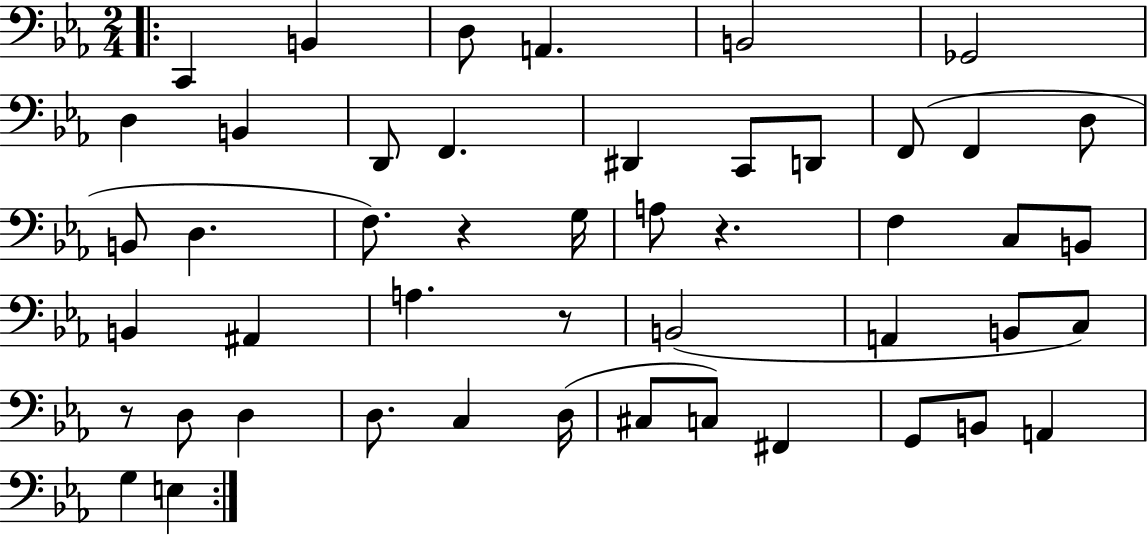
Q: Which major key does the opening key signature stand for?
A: Eb major